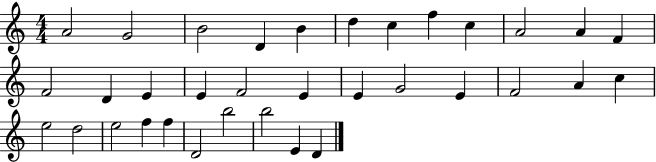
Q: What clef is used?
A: treble